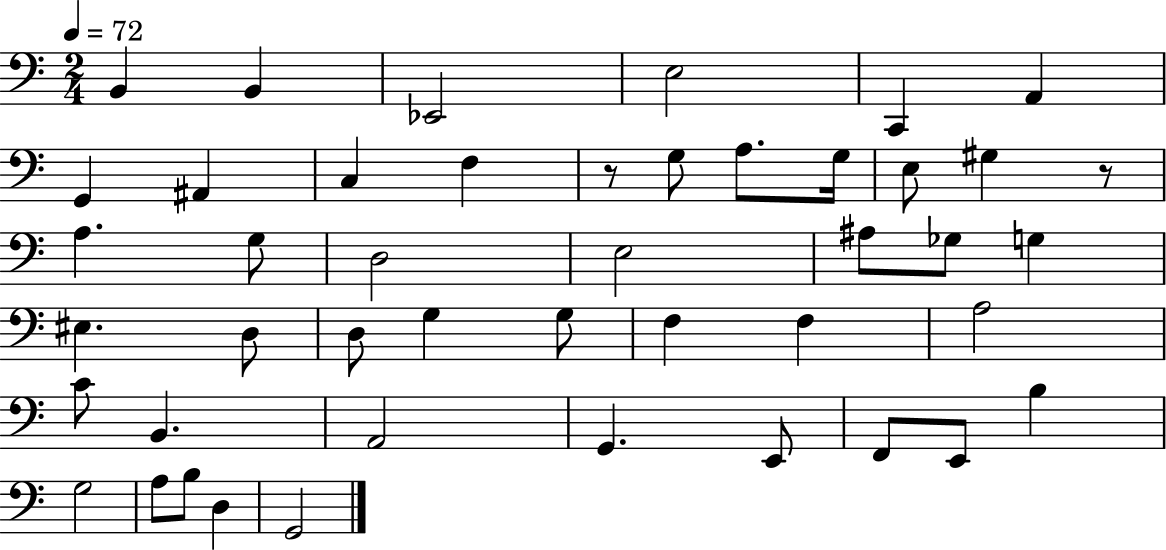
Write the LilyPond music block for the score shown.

{
  \clef bass
  \numericTimeSignature
  \time 2/4
  \key c \major
  \tempo 4 = 72
  b,4 b,4 | ees,2 | e2 | c,4 a,4 | \break g,4 ais,4 | c4 f4 | r8 g8 a8. g16 | e8 gis4 r8 | \break a4. g8 | d2 | e2 | ais8 ges8 g4 | \break eis4. d8 | d8 g4 g8 | f4 f4 | a2 | \break c'8 b,4. | a,2 | g,4. e,8 | f,8 e,8 b4 | \break g2 | a8 b8 d4 | g,2 | \bar "|."
}